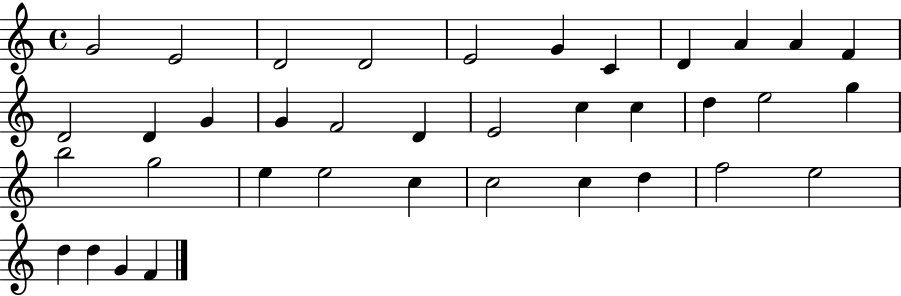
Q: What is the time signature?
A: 4/4